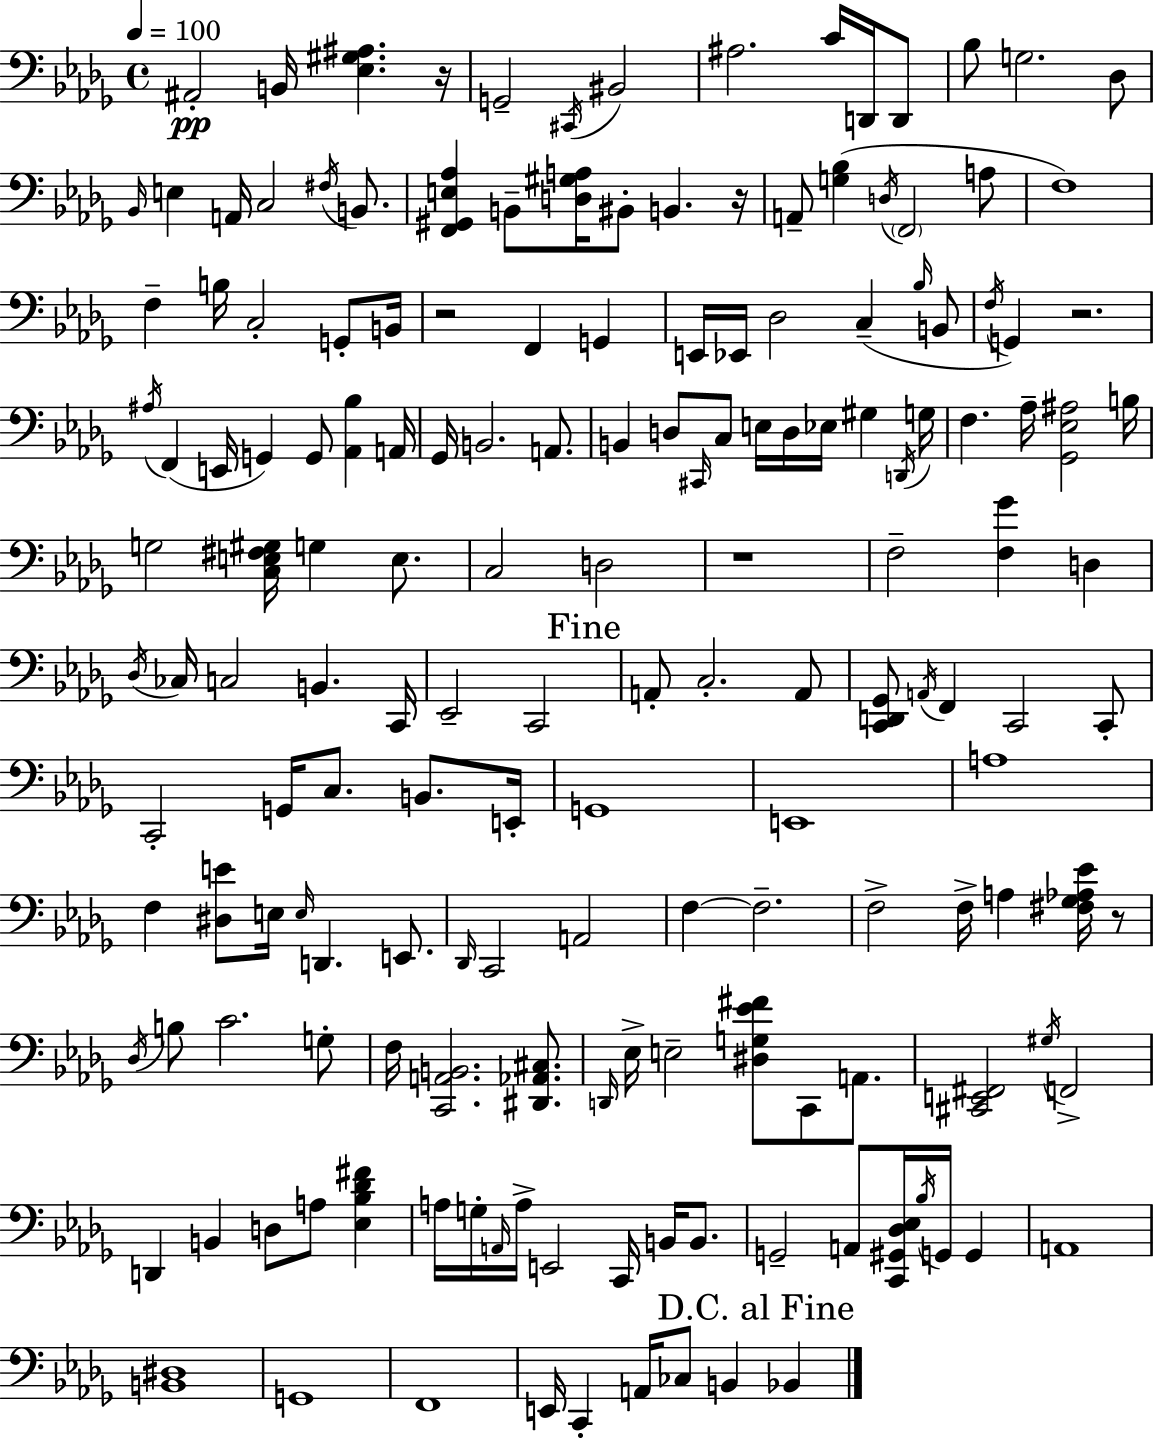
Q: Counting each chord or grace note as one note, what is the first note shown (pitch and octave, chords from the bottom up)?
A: A#2